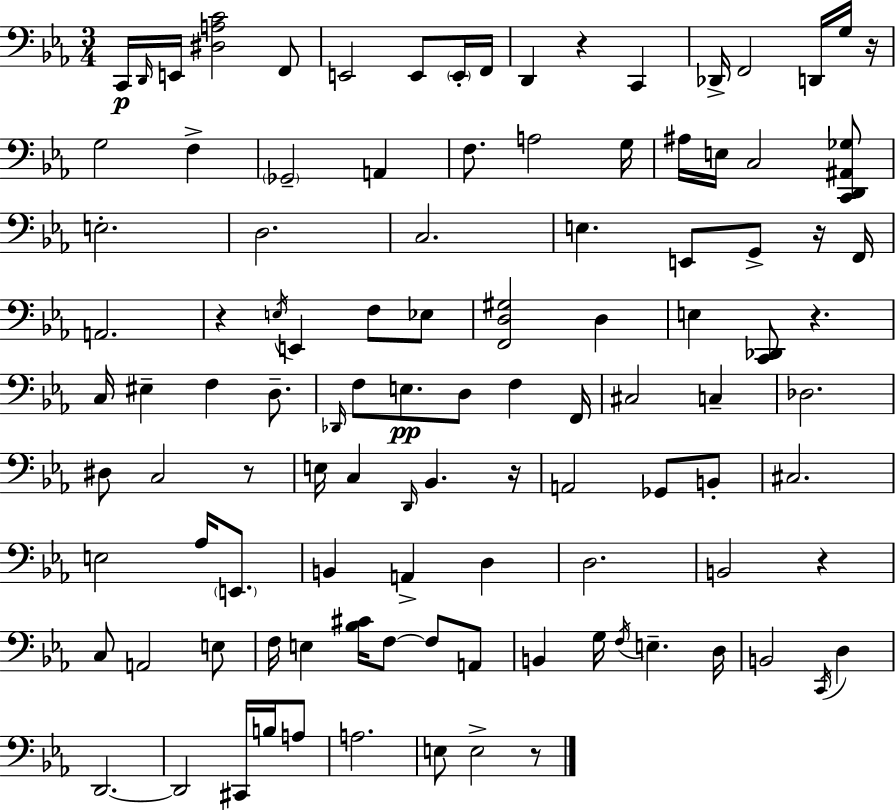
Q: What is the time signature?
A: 3/4